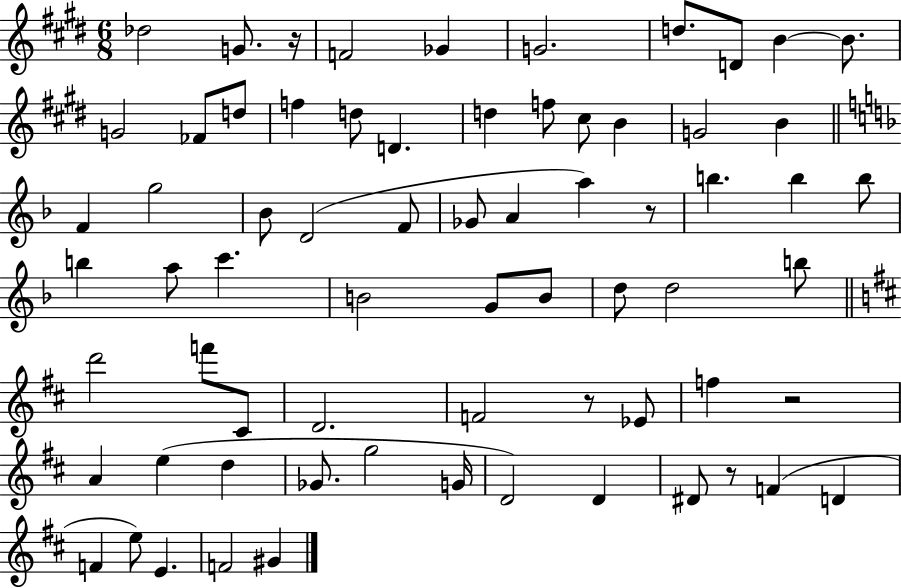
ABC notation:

X:1
T:
M:6/8
L:1/8
K:E
_d4 =G3/2 z/2 | =F4 _G2 | =G6 | =d3/2 =D B2- B3/2 |
=G4 _F =d | =f2 =d =D3 | =d2 =f c B2 | =G4 B2 ||
K:F
F2 g4 | B (D4 F | _G A2 a2) z | =b3 =b2 =b |
=b2 a c'3 | =B4 G =B | d d4 =b ||
K:Bm
d'4 =f' C | D6 | =F4 z _E | =f2 z4 |
A2 (e2 d2 | _G3/2 =g4 =G/2 | D4) D2 | ^D z (=F2 =D2 |
=F2 e) E3 | =F4 ^G2 |]